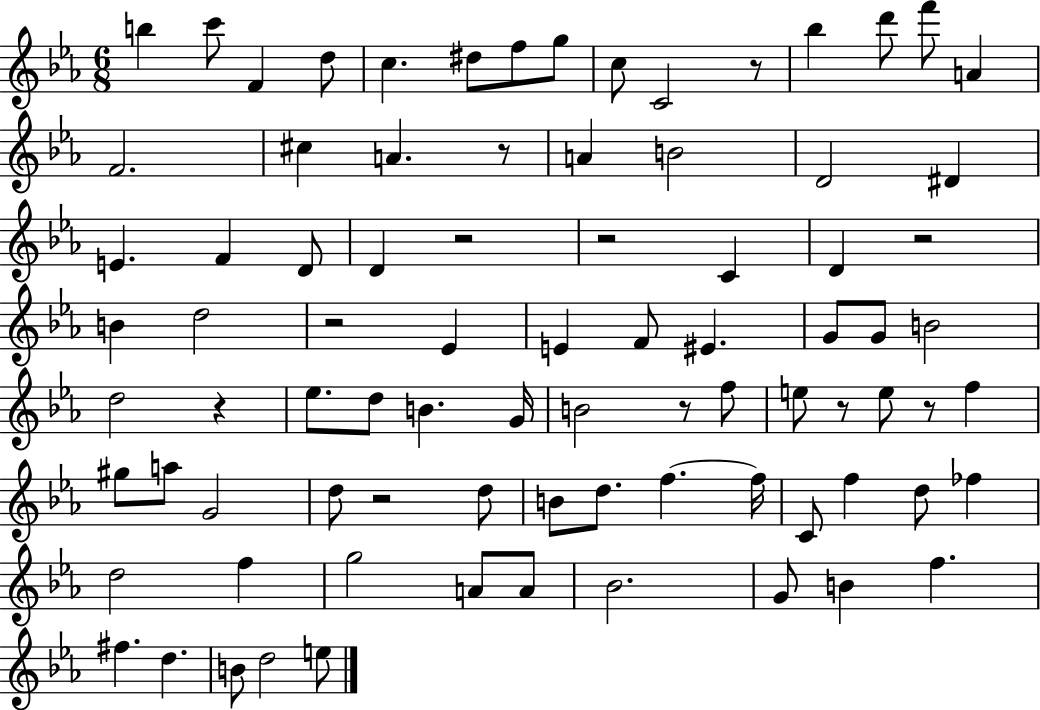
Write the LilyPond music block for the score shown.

{
  \clef treble
  \numericTimeSignature
  \time 6/8
  \key ees \major
  b''4 c'''8 f'4 d''8 | c''4. dis''8 f''8 g''8 | c''8 c'2 r8 | bes''4 d'''8 f'''8 a'4 | \break f'2. | cis''4 a'4. r8 | a'4 b'2 | d'2 dis'4 | \break e'4. f'4 d'8 | d'4 r2 | r2 c'4 | d'4 r2 | \break b'4 d''2 | r2 ees'4 | e'4 f'8 eis'4. | g'8 g'8 b'2 | \break d''2 r4 | ees''8. d''8 b'4. g'16 | b'2 r8 f''8 | e''8 r8 e''8 r8 f''4 | \break gis''8 a''8 g'2 | d''8 r2 d''8 | b'8 d''8. f''4.~ f''16 | c'8 f''4 d''8 fes''4 | \break d''2 f''4 | g''2 a'8 a'8 | bes'2. | g'8 b'4 f''4. | \break fis''4. d''4. | b'8 d''2 e''8 | \bar "|."
}